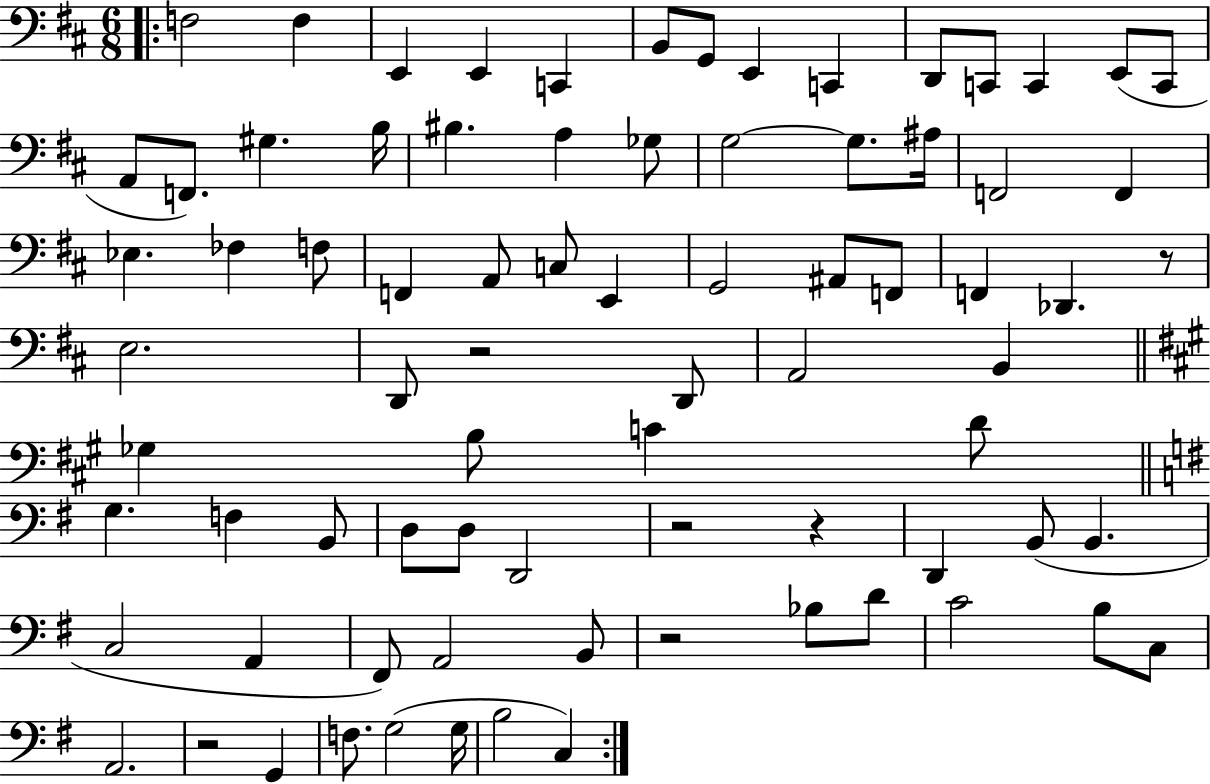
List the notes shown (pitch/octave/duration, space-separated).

F3/h F3/q E2/q E2/q C2/q B2/e G2/e E2/q C2/q D2/e C2/e C2/q E2/e C2/e A2/e F2/e. G#3/q. B3/s B#3/q. A3/q Gb3/e G3/h G3/e. A#3/s F2/h F2/q Eb3/q. Fb3/q F3/e F2/q A2/e C3/e E2/q G2/h A#2/e F2/e F2/q Db2/q. R/e E3/h. D2/e R/h D2/e A2/h B2/q Gb3/q B3/e C4/q D4/e G3/q. F3/q B2/e D3/e D3/e D2/h R/h R/q D2/q B2/e B2/q. C3/h A2/q F#2/e A2/h B2/e R/h Bb3/e D4/e C4/h B3/e C3/e A2/h. R/h G2/q F3/e. G3/h G3/s B3/h C3/q